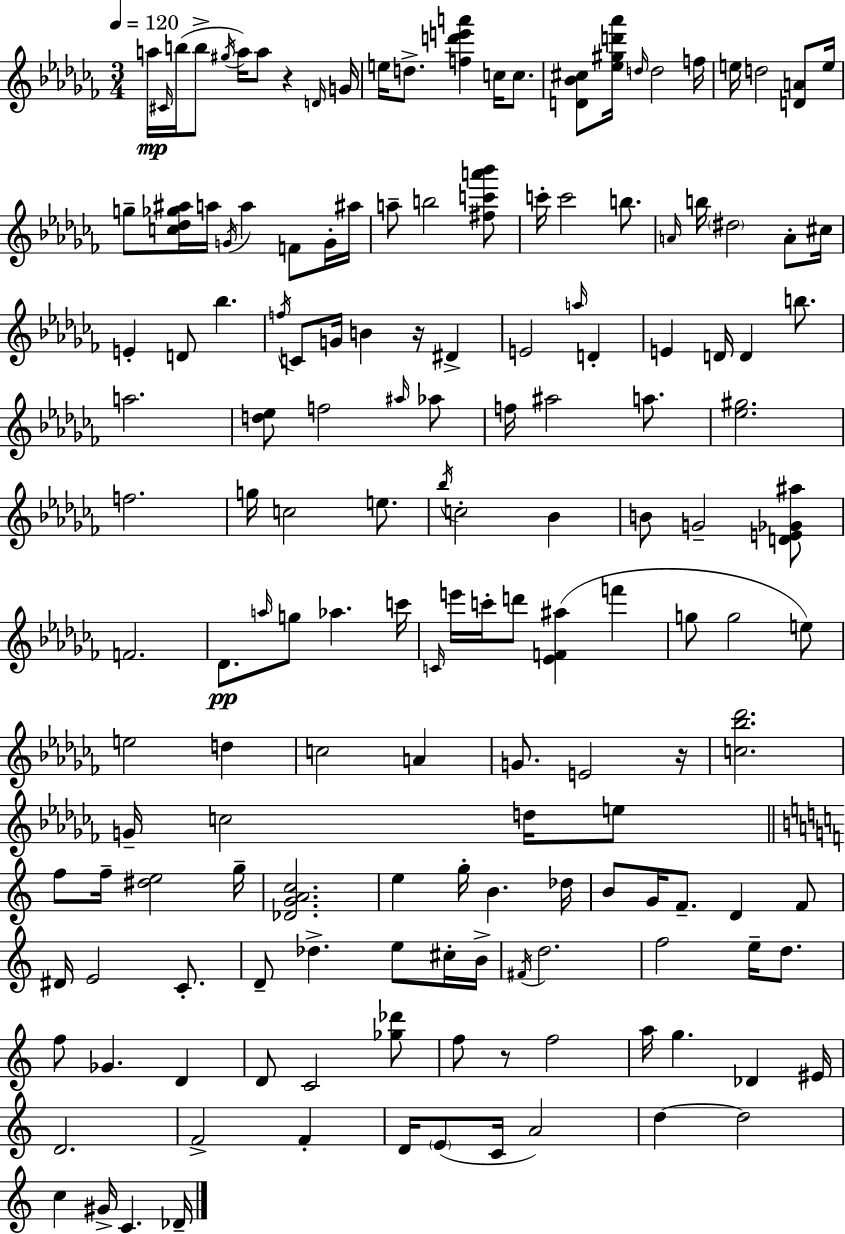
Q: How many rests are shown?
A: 4